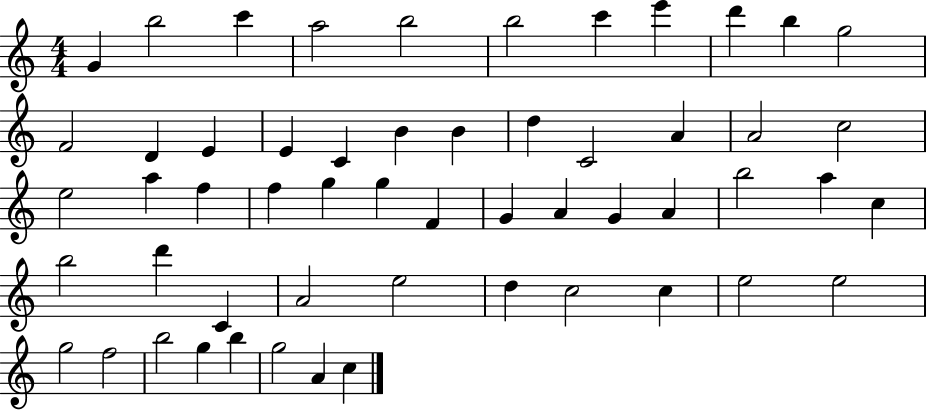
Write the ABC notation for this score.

X:1
T:
M:4/4
L:1/8
K:C
G2 b4 c'2 | a4 b4 | b4 c'2 e'2 | d'2 b2 g4 |
F4 D2 E2 | E2 C2 B2 B2 | d2 C4 A2 | A4 c4 |
e4 a2 f2 | f2 g2 g2 F2 | G2 A2 G2 A2 | b4 a2 c2 |
b4 d'2 C2 | A4 e4 | d2 c4 c2 | e4 e4 |
g4 f4 | b4 g2 b2 | g4 A2 c2 |]